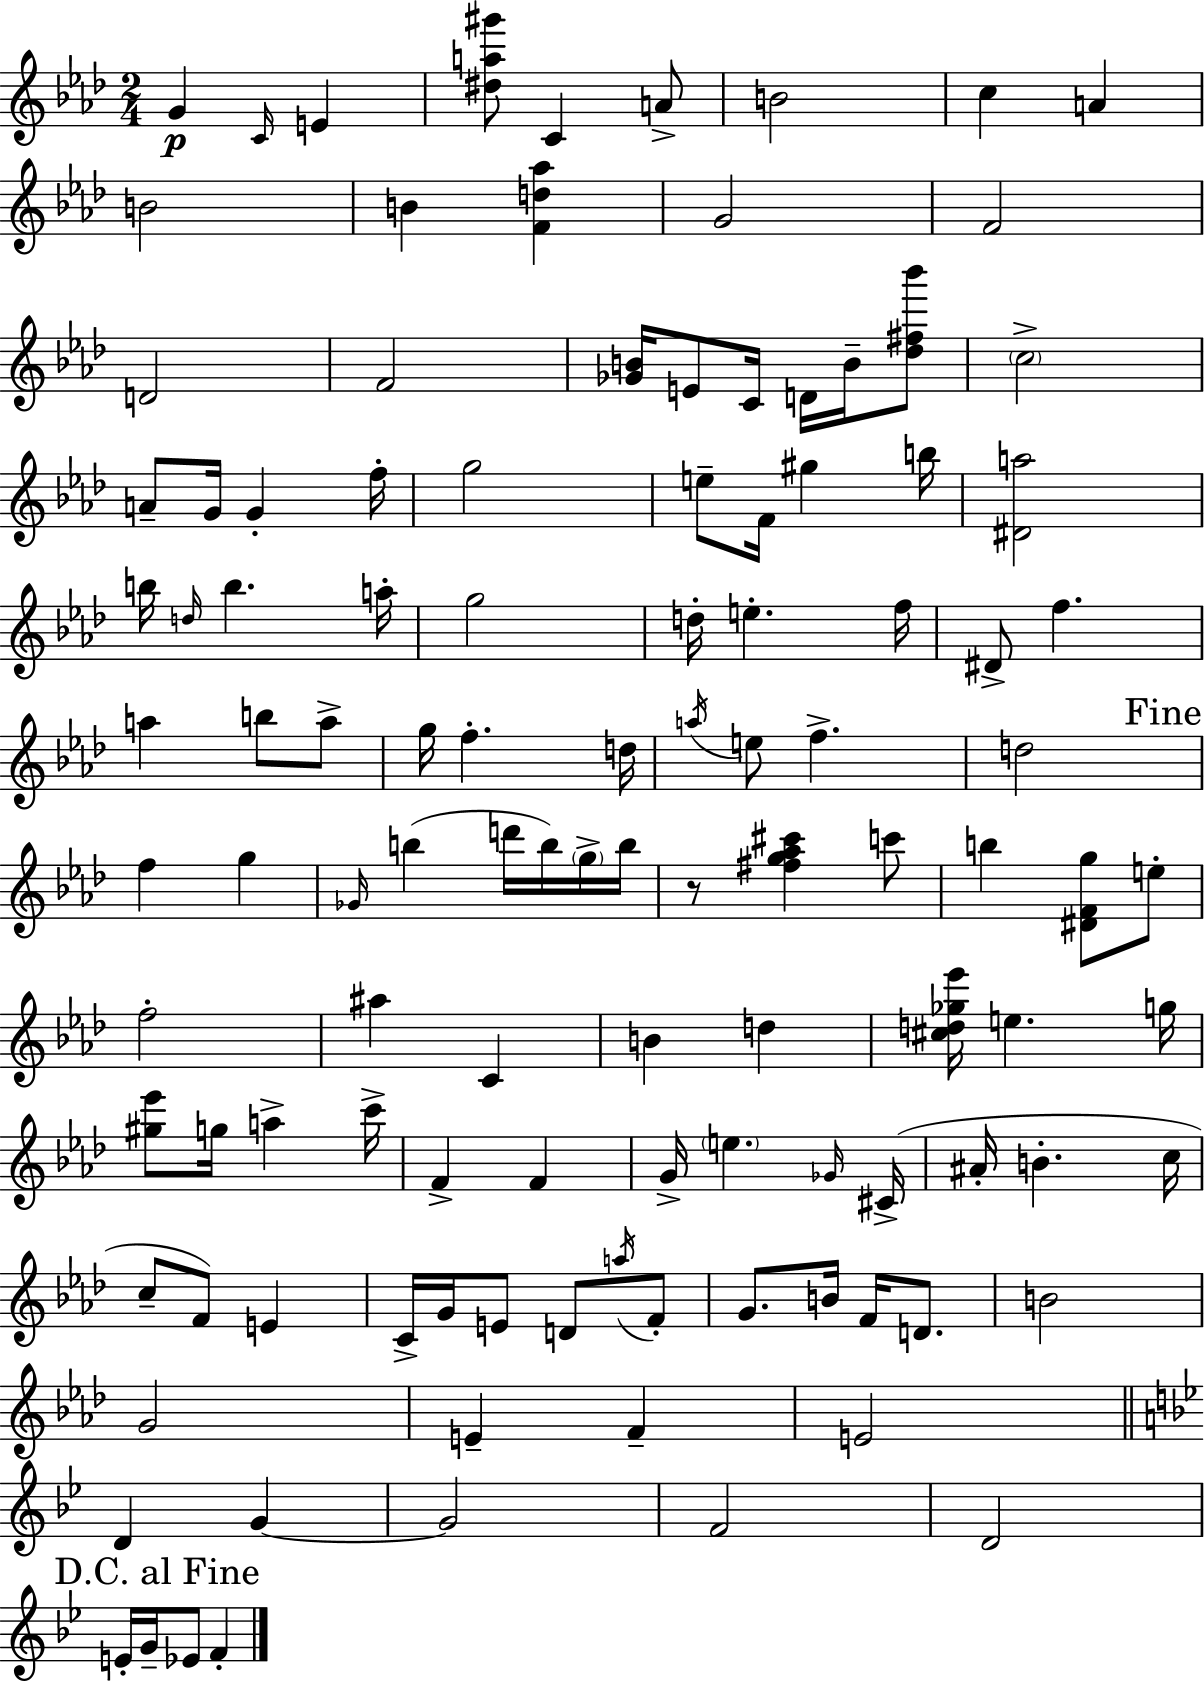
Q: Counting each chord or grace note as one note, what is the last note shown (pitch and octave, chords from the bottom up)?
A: F4